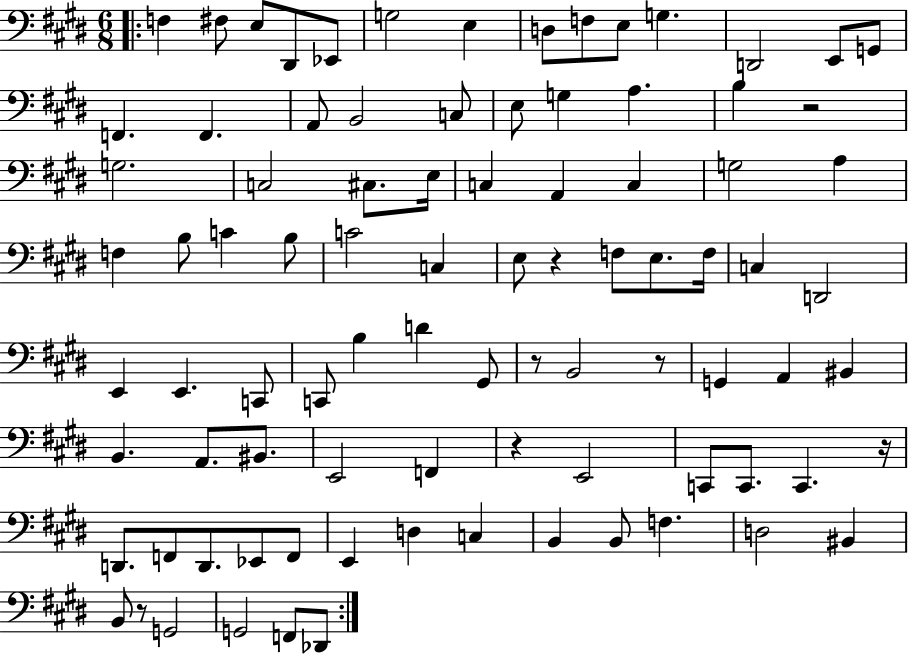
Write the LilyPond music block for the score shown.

{
  \clef bass
  \numericTimeSignature
  \time 6/8
  \key e \major
  \repeat volta 2 { \bar ".|:" f4 fis8 e8 dis,8 ees,8 | g2 e4 | d8 f8 e8 g4. | d,2 e,8 g,8 | \break f,4. f,4. | a,8 b,2 c8 | e8 g4 a4. | b4 r2 | \break g2. | c2 cis8. e16 | c4 a,4 c4 | g2 a4 | \break f4 b8 c'4 b8 | c'2 c4 | e8 r4 f8 e8. f16 | c4 d,2 | \break e,4 e,4. c,8 | c,8 b4 d'4 gis,8 | r8 b,2 r8 | g,4 a,4 bis,4 | \break b,4. a,8. bis,8. | e,2 f,4 | r4 e,2 | c,8 c,8. c,4. r16 | \break d,8. f,8 d,8. ees,8 f,8 | e,4 d4 c4 | b,4 b,8 f4. | d2 bis,4 | \break b,8 r8 g,2 | g,2 f,8 des,8 | }
}